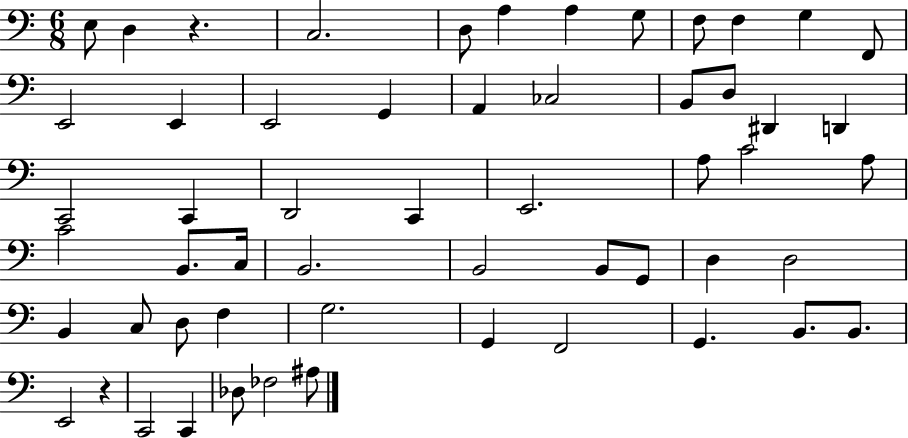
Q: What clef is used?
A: bass